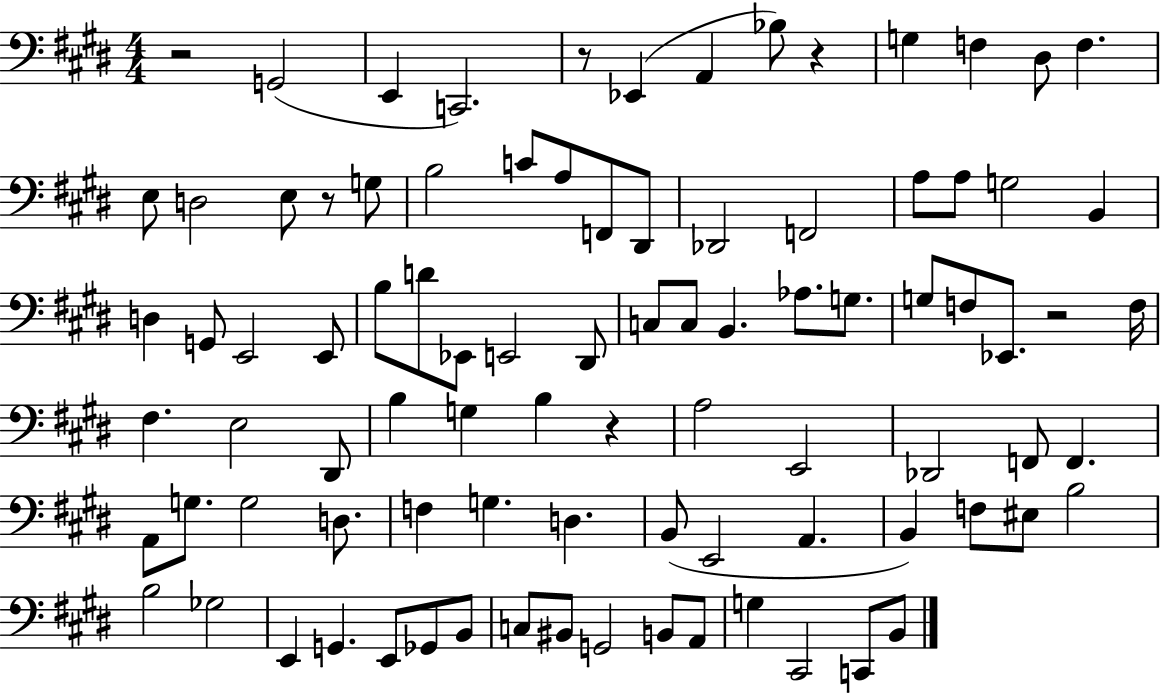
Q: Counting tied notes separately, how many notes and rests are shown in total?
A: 90